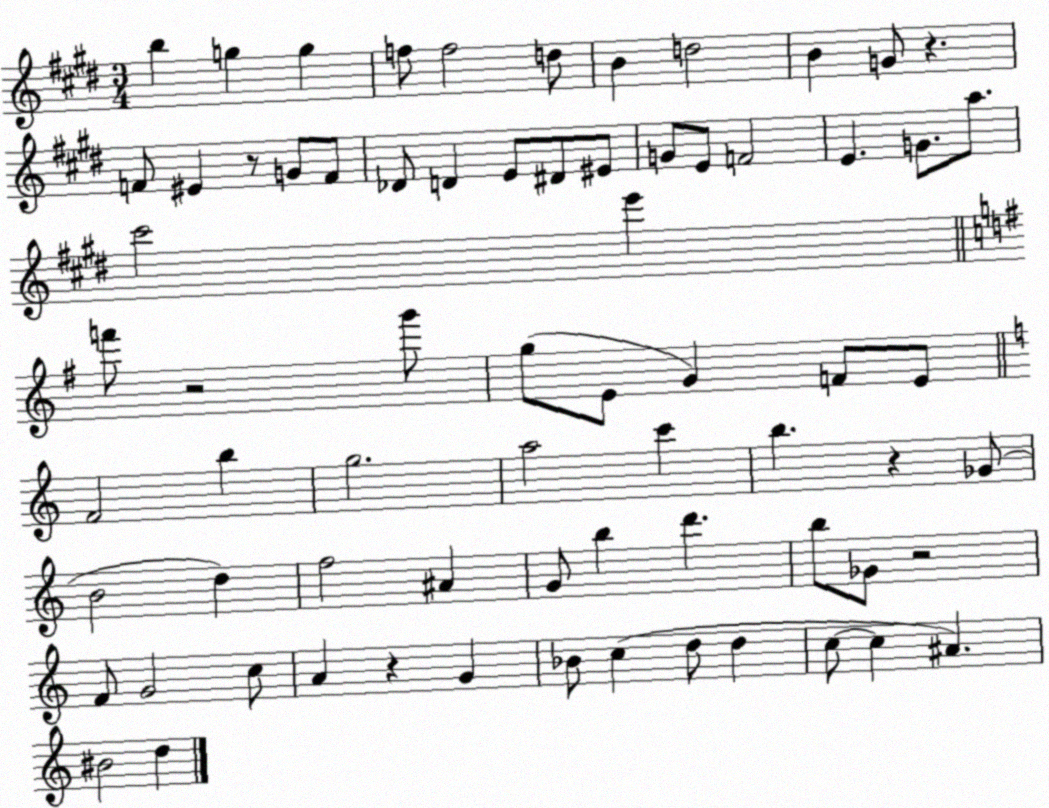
X:1
T:
M:3/4
L:1/8
K:E
b2 =g2 =g2 | =f =f4 =d | B2 =d4 | B2 =G z3 |
=F ^E2 z =G =F | _D =D2 E ^D ^E | =G E =F4 | E3 =G3/2 a3/2 |
c'4 e'2 ||
K:Em
=f' z4 g' | (g E G2) =F E ||
K:C
F4 b2 | g6 | a4 c'2 | b3 z2 (_G |
B4 d2) | f4 ^A2 | G b2 d'3 | b _G z4 |
F G4 c | A2 z2 G2 | _B (c2 d d2 | c- c2 ^A3) |
^B4 d2 |]